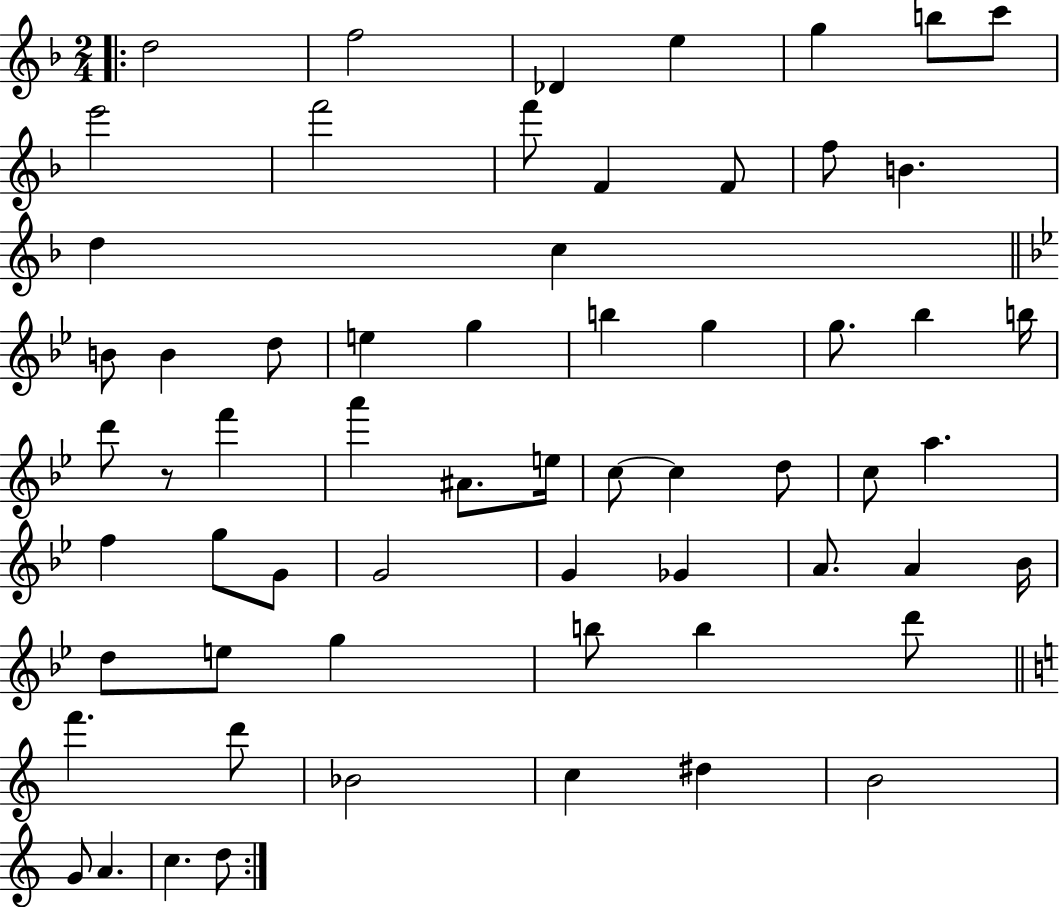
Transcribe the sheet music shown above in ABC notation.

X:1
T:
M:2/4
L:1/8
K:F
|: d4 | f4 | _D2 e2 | g2 =b c' |
e'4 | f'4 | f' F2 F | f =B3 |
d2 c2 ||
K:Gm
=B =B2 d | =e2 g2 | =b2 g2 | g3/2 b2 =b/2 |
d' z f'2 | a'2 ^A3/2 =e/2 | c- c2 d | c a3 |
f2 g G | G4 | G2 _G2 | A3/2 A2 B/2 |
d =e g2 | =b =b2 d' ||
K:C
f'3 d' | _B4 | c2 ^d2 | B4 |
G A3 | c3 d :|